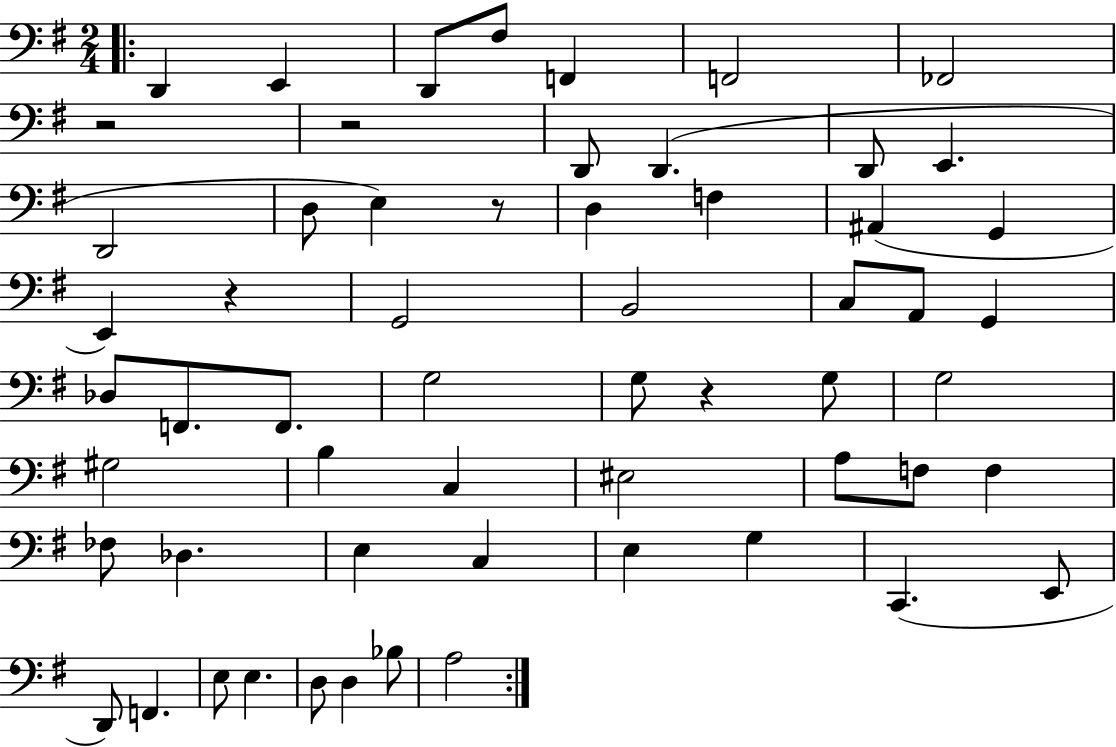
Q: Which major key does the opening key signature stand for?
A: G major